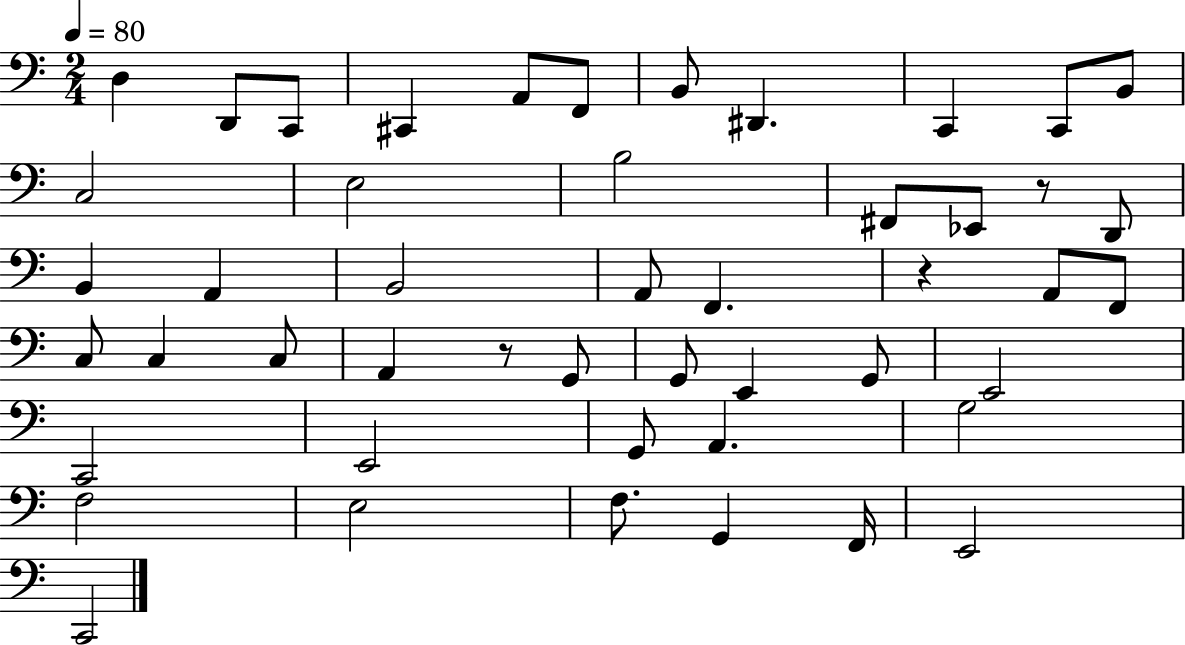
D3/q D2/e C2/e C#2/q A2/e F2/e B2/e D#2/q. C2/q C2/e B2/e C3/h E3/h B3/h F#2/e Eb2/e R/e D2/e B2/q A2/q B2/h A2/e F2/q. R/q A2/e F2/e C3/e C3/q C3/e A2/q R/e G2/e G2/e E2/q G2/e E2/h C2/h E2/h G2/e A2/q. G3/h F3/h E3/h F3/e. G2/q F2/s E2/h C2/h